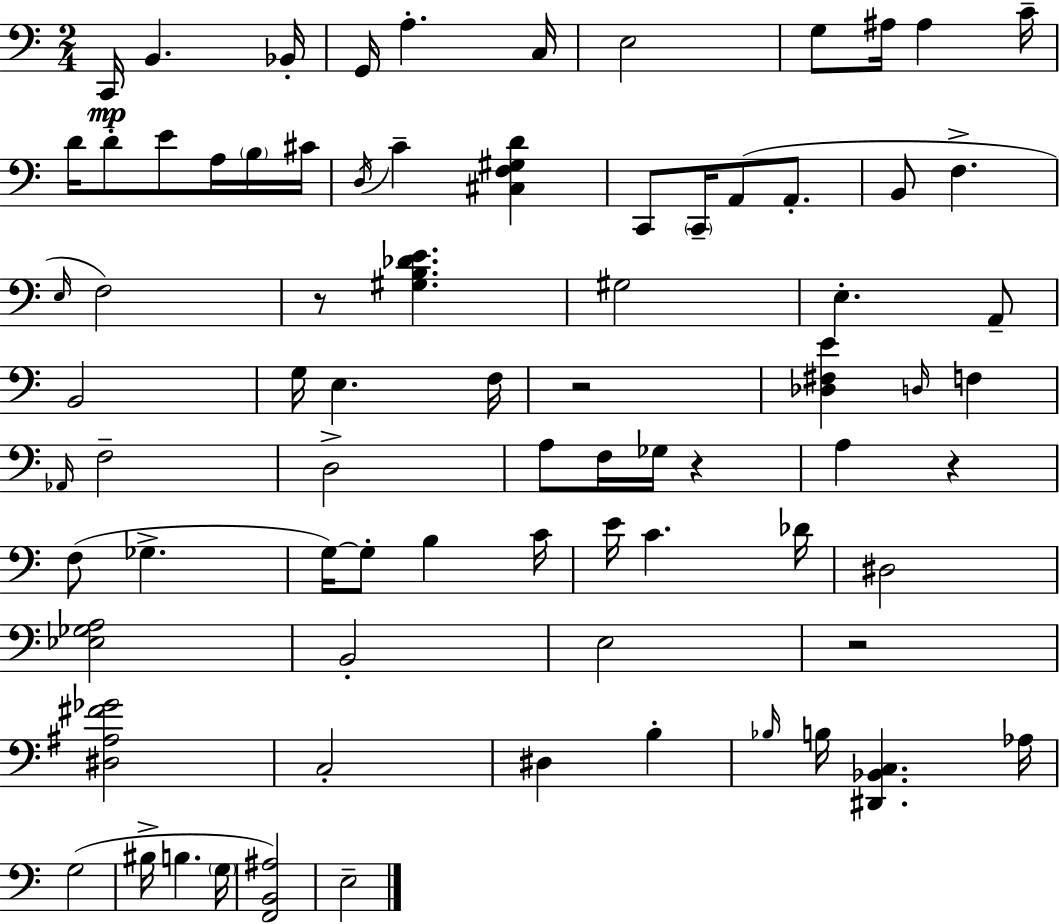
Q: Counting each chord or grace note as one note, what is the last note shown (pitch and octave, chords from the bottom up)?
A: E3